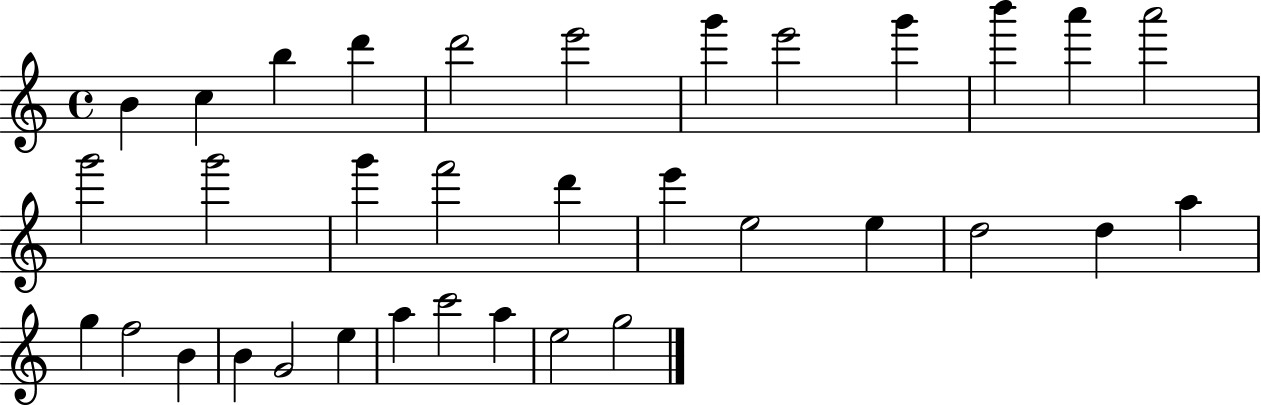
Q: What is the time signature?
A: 4/4